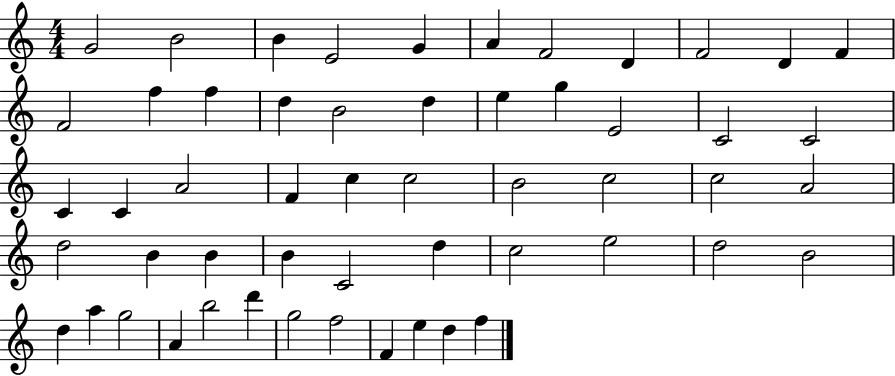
{
  \clef treble
  \numericTimeSignature
  \time 4/4
  \key c \major
  g'2 b'2 | b'4 e'2 g'4 | a'4 f'2 d'4 | f'2 d'4 f'4 | \break f'2 f''4 f''4 | d''4 b'2 d''4 | e''4 g''4 e'2 | c'2 c'2 | \break c'4 c'4 a'2 | f'4 c''4 c''2 | b'2 c''2 | c''2 a'2 | \break d''2 b'4 b'4 | b'4 c'2 d''4 | c''2 e''2 | d''2 b'2 | \break d''4 a''4 g''2 | a'4 b''2 d'''4 | g''2 f''2 | f'4 e''4 d''4 f''4 | \break \bar "|."
}